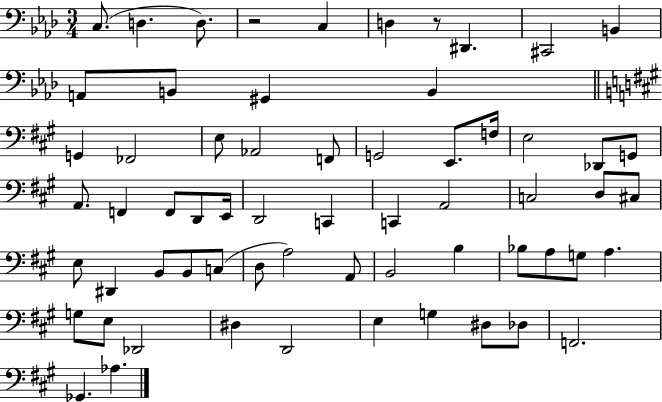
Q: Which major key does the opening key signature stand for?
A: Ab major